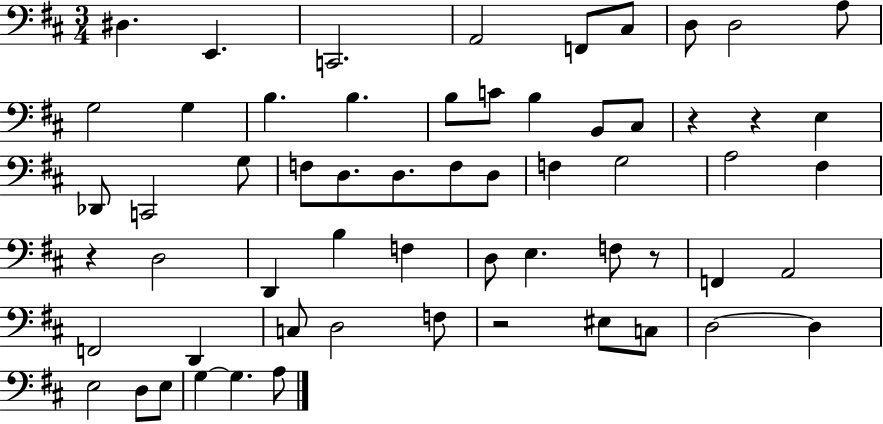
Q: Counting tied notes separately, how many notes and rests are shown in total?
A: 60